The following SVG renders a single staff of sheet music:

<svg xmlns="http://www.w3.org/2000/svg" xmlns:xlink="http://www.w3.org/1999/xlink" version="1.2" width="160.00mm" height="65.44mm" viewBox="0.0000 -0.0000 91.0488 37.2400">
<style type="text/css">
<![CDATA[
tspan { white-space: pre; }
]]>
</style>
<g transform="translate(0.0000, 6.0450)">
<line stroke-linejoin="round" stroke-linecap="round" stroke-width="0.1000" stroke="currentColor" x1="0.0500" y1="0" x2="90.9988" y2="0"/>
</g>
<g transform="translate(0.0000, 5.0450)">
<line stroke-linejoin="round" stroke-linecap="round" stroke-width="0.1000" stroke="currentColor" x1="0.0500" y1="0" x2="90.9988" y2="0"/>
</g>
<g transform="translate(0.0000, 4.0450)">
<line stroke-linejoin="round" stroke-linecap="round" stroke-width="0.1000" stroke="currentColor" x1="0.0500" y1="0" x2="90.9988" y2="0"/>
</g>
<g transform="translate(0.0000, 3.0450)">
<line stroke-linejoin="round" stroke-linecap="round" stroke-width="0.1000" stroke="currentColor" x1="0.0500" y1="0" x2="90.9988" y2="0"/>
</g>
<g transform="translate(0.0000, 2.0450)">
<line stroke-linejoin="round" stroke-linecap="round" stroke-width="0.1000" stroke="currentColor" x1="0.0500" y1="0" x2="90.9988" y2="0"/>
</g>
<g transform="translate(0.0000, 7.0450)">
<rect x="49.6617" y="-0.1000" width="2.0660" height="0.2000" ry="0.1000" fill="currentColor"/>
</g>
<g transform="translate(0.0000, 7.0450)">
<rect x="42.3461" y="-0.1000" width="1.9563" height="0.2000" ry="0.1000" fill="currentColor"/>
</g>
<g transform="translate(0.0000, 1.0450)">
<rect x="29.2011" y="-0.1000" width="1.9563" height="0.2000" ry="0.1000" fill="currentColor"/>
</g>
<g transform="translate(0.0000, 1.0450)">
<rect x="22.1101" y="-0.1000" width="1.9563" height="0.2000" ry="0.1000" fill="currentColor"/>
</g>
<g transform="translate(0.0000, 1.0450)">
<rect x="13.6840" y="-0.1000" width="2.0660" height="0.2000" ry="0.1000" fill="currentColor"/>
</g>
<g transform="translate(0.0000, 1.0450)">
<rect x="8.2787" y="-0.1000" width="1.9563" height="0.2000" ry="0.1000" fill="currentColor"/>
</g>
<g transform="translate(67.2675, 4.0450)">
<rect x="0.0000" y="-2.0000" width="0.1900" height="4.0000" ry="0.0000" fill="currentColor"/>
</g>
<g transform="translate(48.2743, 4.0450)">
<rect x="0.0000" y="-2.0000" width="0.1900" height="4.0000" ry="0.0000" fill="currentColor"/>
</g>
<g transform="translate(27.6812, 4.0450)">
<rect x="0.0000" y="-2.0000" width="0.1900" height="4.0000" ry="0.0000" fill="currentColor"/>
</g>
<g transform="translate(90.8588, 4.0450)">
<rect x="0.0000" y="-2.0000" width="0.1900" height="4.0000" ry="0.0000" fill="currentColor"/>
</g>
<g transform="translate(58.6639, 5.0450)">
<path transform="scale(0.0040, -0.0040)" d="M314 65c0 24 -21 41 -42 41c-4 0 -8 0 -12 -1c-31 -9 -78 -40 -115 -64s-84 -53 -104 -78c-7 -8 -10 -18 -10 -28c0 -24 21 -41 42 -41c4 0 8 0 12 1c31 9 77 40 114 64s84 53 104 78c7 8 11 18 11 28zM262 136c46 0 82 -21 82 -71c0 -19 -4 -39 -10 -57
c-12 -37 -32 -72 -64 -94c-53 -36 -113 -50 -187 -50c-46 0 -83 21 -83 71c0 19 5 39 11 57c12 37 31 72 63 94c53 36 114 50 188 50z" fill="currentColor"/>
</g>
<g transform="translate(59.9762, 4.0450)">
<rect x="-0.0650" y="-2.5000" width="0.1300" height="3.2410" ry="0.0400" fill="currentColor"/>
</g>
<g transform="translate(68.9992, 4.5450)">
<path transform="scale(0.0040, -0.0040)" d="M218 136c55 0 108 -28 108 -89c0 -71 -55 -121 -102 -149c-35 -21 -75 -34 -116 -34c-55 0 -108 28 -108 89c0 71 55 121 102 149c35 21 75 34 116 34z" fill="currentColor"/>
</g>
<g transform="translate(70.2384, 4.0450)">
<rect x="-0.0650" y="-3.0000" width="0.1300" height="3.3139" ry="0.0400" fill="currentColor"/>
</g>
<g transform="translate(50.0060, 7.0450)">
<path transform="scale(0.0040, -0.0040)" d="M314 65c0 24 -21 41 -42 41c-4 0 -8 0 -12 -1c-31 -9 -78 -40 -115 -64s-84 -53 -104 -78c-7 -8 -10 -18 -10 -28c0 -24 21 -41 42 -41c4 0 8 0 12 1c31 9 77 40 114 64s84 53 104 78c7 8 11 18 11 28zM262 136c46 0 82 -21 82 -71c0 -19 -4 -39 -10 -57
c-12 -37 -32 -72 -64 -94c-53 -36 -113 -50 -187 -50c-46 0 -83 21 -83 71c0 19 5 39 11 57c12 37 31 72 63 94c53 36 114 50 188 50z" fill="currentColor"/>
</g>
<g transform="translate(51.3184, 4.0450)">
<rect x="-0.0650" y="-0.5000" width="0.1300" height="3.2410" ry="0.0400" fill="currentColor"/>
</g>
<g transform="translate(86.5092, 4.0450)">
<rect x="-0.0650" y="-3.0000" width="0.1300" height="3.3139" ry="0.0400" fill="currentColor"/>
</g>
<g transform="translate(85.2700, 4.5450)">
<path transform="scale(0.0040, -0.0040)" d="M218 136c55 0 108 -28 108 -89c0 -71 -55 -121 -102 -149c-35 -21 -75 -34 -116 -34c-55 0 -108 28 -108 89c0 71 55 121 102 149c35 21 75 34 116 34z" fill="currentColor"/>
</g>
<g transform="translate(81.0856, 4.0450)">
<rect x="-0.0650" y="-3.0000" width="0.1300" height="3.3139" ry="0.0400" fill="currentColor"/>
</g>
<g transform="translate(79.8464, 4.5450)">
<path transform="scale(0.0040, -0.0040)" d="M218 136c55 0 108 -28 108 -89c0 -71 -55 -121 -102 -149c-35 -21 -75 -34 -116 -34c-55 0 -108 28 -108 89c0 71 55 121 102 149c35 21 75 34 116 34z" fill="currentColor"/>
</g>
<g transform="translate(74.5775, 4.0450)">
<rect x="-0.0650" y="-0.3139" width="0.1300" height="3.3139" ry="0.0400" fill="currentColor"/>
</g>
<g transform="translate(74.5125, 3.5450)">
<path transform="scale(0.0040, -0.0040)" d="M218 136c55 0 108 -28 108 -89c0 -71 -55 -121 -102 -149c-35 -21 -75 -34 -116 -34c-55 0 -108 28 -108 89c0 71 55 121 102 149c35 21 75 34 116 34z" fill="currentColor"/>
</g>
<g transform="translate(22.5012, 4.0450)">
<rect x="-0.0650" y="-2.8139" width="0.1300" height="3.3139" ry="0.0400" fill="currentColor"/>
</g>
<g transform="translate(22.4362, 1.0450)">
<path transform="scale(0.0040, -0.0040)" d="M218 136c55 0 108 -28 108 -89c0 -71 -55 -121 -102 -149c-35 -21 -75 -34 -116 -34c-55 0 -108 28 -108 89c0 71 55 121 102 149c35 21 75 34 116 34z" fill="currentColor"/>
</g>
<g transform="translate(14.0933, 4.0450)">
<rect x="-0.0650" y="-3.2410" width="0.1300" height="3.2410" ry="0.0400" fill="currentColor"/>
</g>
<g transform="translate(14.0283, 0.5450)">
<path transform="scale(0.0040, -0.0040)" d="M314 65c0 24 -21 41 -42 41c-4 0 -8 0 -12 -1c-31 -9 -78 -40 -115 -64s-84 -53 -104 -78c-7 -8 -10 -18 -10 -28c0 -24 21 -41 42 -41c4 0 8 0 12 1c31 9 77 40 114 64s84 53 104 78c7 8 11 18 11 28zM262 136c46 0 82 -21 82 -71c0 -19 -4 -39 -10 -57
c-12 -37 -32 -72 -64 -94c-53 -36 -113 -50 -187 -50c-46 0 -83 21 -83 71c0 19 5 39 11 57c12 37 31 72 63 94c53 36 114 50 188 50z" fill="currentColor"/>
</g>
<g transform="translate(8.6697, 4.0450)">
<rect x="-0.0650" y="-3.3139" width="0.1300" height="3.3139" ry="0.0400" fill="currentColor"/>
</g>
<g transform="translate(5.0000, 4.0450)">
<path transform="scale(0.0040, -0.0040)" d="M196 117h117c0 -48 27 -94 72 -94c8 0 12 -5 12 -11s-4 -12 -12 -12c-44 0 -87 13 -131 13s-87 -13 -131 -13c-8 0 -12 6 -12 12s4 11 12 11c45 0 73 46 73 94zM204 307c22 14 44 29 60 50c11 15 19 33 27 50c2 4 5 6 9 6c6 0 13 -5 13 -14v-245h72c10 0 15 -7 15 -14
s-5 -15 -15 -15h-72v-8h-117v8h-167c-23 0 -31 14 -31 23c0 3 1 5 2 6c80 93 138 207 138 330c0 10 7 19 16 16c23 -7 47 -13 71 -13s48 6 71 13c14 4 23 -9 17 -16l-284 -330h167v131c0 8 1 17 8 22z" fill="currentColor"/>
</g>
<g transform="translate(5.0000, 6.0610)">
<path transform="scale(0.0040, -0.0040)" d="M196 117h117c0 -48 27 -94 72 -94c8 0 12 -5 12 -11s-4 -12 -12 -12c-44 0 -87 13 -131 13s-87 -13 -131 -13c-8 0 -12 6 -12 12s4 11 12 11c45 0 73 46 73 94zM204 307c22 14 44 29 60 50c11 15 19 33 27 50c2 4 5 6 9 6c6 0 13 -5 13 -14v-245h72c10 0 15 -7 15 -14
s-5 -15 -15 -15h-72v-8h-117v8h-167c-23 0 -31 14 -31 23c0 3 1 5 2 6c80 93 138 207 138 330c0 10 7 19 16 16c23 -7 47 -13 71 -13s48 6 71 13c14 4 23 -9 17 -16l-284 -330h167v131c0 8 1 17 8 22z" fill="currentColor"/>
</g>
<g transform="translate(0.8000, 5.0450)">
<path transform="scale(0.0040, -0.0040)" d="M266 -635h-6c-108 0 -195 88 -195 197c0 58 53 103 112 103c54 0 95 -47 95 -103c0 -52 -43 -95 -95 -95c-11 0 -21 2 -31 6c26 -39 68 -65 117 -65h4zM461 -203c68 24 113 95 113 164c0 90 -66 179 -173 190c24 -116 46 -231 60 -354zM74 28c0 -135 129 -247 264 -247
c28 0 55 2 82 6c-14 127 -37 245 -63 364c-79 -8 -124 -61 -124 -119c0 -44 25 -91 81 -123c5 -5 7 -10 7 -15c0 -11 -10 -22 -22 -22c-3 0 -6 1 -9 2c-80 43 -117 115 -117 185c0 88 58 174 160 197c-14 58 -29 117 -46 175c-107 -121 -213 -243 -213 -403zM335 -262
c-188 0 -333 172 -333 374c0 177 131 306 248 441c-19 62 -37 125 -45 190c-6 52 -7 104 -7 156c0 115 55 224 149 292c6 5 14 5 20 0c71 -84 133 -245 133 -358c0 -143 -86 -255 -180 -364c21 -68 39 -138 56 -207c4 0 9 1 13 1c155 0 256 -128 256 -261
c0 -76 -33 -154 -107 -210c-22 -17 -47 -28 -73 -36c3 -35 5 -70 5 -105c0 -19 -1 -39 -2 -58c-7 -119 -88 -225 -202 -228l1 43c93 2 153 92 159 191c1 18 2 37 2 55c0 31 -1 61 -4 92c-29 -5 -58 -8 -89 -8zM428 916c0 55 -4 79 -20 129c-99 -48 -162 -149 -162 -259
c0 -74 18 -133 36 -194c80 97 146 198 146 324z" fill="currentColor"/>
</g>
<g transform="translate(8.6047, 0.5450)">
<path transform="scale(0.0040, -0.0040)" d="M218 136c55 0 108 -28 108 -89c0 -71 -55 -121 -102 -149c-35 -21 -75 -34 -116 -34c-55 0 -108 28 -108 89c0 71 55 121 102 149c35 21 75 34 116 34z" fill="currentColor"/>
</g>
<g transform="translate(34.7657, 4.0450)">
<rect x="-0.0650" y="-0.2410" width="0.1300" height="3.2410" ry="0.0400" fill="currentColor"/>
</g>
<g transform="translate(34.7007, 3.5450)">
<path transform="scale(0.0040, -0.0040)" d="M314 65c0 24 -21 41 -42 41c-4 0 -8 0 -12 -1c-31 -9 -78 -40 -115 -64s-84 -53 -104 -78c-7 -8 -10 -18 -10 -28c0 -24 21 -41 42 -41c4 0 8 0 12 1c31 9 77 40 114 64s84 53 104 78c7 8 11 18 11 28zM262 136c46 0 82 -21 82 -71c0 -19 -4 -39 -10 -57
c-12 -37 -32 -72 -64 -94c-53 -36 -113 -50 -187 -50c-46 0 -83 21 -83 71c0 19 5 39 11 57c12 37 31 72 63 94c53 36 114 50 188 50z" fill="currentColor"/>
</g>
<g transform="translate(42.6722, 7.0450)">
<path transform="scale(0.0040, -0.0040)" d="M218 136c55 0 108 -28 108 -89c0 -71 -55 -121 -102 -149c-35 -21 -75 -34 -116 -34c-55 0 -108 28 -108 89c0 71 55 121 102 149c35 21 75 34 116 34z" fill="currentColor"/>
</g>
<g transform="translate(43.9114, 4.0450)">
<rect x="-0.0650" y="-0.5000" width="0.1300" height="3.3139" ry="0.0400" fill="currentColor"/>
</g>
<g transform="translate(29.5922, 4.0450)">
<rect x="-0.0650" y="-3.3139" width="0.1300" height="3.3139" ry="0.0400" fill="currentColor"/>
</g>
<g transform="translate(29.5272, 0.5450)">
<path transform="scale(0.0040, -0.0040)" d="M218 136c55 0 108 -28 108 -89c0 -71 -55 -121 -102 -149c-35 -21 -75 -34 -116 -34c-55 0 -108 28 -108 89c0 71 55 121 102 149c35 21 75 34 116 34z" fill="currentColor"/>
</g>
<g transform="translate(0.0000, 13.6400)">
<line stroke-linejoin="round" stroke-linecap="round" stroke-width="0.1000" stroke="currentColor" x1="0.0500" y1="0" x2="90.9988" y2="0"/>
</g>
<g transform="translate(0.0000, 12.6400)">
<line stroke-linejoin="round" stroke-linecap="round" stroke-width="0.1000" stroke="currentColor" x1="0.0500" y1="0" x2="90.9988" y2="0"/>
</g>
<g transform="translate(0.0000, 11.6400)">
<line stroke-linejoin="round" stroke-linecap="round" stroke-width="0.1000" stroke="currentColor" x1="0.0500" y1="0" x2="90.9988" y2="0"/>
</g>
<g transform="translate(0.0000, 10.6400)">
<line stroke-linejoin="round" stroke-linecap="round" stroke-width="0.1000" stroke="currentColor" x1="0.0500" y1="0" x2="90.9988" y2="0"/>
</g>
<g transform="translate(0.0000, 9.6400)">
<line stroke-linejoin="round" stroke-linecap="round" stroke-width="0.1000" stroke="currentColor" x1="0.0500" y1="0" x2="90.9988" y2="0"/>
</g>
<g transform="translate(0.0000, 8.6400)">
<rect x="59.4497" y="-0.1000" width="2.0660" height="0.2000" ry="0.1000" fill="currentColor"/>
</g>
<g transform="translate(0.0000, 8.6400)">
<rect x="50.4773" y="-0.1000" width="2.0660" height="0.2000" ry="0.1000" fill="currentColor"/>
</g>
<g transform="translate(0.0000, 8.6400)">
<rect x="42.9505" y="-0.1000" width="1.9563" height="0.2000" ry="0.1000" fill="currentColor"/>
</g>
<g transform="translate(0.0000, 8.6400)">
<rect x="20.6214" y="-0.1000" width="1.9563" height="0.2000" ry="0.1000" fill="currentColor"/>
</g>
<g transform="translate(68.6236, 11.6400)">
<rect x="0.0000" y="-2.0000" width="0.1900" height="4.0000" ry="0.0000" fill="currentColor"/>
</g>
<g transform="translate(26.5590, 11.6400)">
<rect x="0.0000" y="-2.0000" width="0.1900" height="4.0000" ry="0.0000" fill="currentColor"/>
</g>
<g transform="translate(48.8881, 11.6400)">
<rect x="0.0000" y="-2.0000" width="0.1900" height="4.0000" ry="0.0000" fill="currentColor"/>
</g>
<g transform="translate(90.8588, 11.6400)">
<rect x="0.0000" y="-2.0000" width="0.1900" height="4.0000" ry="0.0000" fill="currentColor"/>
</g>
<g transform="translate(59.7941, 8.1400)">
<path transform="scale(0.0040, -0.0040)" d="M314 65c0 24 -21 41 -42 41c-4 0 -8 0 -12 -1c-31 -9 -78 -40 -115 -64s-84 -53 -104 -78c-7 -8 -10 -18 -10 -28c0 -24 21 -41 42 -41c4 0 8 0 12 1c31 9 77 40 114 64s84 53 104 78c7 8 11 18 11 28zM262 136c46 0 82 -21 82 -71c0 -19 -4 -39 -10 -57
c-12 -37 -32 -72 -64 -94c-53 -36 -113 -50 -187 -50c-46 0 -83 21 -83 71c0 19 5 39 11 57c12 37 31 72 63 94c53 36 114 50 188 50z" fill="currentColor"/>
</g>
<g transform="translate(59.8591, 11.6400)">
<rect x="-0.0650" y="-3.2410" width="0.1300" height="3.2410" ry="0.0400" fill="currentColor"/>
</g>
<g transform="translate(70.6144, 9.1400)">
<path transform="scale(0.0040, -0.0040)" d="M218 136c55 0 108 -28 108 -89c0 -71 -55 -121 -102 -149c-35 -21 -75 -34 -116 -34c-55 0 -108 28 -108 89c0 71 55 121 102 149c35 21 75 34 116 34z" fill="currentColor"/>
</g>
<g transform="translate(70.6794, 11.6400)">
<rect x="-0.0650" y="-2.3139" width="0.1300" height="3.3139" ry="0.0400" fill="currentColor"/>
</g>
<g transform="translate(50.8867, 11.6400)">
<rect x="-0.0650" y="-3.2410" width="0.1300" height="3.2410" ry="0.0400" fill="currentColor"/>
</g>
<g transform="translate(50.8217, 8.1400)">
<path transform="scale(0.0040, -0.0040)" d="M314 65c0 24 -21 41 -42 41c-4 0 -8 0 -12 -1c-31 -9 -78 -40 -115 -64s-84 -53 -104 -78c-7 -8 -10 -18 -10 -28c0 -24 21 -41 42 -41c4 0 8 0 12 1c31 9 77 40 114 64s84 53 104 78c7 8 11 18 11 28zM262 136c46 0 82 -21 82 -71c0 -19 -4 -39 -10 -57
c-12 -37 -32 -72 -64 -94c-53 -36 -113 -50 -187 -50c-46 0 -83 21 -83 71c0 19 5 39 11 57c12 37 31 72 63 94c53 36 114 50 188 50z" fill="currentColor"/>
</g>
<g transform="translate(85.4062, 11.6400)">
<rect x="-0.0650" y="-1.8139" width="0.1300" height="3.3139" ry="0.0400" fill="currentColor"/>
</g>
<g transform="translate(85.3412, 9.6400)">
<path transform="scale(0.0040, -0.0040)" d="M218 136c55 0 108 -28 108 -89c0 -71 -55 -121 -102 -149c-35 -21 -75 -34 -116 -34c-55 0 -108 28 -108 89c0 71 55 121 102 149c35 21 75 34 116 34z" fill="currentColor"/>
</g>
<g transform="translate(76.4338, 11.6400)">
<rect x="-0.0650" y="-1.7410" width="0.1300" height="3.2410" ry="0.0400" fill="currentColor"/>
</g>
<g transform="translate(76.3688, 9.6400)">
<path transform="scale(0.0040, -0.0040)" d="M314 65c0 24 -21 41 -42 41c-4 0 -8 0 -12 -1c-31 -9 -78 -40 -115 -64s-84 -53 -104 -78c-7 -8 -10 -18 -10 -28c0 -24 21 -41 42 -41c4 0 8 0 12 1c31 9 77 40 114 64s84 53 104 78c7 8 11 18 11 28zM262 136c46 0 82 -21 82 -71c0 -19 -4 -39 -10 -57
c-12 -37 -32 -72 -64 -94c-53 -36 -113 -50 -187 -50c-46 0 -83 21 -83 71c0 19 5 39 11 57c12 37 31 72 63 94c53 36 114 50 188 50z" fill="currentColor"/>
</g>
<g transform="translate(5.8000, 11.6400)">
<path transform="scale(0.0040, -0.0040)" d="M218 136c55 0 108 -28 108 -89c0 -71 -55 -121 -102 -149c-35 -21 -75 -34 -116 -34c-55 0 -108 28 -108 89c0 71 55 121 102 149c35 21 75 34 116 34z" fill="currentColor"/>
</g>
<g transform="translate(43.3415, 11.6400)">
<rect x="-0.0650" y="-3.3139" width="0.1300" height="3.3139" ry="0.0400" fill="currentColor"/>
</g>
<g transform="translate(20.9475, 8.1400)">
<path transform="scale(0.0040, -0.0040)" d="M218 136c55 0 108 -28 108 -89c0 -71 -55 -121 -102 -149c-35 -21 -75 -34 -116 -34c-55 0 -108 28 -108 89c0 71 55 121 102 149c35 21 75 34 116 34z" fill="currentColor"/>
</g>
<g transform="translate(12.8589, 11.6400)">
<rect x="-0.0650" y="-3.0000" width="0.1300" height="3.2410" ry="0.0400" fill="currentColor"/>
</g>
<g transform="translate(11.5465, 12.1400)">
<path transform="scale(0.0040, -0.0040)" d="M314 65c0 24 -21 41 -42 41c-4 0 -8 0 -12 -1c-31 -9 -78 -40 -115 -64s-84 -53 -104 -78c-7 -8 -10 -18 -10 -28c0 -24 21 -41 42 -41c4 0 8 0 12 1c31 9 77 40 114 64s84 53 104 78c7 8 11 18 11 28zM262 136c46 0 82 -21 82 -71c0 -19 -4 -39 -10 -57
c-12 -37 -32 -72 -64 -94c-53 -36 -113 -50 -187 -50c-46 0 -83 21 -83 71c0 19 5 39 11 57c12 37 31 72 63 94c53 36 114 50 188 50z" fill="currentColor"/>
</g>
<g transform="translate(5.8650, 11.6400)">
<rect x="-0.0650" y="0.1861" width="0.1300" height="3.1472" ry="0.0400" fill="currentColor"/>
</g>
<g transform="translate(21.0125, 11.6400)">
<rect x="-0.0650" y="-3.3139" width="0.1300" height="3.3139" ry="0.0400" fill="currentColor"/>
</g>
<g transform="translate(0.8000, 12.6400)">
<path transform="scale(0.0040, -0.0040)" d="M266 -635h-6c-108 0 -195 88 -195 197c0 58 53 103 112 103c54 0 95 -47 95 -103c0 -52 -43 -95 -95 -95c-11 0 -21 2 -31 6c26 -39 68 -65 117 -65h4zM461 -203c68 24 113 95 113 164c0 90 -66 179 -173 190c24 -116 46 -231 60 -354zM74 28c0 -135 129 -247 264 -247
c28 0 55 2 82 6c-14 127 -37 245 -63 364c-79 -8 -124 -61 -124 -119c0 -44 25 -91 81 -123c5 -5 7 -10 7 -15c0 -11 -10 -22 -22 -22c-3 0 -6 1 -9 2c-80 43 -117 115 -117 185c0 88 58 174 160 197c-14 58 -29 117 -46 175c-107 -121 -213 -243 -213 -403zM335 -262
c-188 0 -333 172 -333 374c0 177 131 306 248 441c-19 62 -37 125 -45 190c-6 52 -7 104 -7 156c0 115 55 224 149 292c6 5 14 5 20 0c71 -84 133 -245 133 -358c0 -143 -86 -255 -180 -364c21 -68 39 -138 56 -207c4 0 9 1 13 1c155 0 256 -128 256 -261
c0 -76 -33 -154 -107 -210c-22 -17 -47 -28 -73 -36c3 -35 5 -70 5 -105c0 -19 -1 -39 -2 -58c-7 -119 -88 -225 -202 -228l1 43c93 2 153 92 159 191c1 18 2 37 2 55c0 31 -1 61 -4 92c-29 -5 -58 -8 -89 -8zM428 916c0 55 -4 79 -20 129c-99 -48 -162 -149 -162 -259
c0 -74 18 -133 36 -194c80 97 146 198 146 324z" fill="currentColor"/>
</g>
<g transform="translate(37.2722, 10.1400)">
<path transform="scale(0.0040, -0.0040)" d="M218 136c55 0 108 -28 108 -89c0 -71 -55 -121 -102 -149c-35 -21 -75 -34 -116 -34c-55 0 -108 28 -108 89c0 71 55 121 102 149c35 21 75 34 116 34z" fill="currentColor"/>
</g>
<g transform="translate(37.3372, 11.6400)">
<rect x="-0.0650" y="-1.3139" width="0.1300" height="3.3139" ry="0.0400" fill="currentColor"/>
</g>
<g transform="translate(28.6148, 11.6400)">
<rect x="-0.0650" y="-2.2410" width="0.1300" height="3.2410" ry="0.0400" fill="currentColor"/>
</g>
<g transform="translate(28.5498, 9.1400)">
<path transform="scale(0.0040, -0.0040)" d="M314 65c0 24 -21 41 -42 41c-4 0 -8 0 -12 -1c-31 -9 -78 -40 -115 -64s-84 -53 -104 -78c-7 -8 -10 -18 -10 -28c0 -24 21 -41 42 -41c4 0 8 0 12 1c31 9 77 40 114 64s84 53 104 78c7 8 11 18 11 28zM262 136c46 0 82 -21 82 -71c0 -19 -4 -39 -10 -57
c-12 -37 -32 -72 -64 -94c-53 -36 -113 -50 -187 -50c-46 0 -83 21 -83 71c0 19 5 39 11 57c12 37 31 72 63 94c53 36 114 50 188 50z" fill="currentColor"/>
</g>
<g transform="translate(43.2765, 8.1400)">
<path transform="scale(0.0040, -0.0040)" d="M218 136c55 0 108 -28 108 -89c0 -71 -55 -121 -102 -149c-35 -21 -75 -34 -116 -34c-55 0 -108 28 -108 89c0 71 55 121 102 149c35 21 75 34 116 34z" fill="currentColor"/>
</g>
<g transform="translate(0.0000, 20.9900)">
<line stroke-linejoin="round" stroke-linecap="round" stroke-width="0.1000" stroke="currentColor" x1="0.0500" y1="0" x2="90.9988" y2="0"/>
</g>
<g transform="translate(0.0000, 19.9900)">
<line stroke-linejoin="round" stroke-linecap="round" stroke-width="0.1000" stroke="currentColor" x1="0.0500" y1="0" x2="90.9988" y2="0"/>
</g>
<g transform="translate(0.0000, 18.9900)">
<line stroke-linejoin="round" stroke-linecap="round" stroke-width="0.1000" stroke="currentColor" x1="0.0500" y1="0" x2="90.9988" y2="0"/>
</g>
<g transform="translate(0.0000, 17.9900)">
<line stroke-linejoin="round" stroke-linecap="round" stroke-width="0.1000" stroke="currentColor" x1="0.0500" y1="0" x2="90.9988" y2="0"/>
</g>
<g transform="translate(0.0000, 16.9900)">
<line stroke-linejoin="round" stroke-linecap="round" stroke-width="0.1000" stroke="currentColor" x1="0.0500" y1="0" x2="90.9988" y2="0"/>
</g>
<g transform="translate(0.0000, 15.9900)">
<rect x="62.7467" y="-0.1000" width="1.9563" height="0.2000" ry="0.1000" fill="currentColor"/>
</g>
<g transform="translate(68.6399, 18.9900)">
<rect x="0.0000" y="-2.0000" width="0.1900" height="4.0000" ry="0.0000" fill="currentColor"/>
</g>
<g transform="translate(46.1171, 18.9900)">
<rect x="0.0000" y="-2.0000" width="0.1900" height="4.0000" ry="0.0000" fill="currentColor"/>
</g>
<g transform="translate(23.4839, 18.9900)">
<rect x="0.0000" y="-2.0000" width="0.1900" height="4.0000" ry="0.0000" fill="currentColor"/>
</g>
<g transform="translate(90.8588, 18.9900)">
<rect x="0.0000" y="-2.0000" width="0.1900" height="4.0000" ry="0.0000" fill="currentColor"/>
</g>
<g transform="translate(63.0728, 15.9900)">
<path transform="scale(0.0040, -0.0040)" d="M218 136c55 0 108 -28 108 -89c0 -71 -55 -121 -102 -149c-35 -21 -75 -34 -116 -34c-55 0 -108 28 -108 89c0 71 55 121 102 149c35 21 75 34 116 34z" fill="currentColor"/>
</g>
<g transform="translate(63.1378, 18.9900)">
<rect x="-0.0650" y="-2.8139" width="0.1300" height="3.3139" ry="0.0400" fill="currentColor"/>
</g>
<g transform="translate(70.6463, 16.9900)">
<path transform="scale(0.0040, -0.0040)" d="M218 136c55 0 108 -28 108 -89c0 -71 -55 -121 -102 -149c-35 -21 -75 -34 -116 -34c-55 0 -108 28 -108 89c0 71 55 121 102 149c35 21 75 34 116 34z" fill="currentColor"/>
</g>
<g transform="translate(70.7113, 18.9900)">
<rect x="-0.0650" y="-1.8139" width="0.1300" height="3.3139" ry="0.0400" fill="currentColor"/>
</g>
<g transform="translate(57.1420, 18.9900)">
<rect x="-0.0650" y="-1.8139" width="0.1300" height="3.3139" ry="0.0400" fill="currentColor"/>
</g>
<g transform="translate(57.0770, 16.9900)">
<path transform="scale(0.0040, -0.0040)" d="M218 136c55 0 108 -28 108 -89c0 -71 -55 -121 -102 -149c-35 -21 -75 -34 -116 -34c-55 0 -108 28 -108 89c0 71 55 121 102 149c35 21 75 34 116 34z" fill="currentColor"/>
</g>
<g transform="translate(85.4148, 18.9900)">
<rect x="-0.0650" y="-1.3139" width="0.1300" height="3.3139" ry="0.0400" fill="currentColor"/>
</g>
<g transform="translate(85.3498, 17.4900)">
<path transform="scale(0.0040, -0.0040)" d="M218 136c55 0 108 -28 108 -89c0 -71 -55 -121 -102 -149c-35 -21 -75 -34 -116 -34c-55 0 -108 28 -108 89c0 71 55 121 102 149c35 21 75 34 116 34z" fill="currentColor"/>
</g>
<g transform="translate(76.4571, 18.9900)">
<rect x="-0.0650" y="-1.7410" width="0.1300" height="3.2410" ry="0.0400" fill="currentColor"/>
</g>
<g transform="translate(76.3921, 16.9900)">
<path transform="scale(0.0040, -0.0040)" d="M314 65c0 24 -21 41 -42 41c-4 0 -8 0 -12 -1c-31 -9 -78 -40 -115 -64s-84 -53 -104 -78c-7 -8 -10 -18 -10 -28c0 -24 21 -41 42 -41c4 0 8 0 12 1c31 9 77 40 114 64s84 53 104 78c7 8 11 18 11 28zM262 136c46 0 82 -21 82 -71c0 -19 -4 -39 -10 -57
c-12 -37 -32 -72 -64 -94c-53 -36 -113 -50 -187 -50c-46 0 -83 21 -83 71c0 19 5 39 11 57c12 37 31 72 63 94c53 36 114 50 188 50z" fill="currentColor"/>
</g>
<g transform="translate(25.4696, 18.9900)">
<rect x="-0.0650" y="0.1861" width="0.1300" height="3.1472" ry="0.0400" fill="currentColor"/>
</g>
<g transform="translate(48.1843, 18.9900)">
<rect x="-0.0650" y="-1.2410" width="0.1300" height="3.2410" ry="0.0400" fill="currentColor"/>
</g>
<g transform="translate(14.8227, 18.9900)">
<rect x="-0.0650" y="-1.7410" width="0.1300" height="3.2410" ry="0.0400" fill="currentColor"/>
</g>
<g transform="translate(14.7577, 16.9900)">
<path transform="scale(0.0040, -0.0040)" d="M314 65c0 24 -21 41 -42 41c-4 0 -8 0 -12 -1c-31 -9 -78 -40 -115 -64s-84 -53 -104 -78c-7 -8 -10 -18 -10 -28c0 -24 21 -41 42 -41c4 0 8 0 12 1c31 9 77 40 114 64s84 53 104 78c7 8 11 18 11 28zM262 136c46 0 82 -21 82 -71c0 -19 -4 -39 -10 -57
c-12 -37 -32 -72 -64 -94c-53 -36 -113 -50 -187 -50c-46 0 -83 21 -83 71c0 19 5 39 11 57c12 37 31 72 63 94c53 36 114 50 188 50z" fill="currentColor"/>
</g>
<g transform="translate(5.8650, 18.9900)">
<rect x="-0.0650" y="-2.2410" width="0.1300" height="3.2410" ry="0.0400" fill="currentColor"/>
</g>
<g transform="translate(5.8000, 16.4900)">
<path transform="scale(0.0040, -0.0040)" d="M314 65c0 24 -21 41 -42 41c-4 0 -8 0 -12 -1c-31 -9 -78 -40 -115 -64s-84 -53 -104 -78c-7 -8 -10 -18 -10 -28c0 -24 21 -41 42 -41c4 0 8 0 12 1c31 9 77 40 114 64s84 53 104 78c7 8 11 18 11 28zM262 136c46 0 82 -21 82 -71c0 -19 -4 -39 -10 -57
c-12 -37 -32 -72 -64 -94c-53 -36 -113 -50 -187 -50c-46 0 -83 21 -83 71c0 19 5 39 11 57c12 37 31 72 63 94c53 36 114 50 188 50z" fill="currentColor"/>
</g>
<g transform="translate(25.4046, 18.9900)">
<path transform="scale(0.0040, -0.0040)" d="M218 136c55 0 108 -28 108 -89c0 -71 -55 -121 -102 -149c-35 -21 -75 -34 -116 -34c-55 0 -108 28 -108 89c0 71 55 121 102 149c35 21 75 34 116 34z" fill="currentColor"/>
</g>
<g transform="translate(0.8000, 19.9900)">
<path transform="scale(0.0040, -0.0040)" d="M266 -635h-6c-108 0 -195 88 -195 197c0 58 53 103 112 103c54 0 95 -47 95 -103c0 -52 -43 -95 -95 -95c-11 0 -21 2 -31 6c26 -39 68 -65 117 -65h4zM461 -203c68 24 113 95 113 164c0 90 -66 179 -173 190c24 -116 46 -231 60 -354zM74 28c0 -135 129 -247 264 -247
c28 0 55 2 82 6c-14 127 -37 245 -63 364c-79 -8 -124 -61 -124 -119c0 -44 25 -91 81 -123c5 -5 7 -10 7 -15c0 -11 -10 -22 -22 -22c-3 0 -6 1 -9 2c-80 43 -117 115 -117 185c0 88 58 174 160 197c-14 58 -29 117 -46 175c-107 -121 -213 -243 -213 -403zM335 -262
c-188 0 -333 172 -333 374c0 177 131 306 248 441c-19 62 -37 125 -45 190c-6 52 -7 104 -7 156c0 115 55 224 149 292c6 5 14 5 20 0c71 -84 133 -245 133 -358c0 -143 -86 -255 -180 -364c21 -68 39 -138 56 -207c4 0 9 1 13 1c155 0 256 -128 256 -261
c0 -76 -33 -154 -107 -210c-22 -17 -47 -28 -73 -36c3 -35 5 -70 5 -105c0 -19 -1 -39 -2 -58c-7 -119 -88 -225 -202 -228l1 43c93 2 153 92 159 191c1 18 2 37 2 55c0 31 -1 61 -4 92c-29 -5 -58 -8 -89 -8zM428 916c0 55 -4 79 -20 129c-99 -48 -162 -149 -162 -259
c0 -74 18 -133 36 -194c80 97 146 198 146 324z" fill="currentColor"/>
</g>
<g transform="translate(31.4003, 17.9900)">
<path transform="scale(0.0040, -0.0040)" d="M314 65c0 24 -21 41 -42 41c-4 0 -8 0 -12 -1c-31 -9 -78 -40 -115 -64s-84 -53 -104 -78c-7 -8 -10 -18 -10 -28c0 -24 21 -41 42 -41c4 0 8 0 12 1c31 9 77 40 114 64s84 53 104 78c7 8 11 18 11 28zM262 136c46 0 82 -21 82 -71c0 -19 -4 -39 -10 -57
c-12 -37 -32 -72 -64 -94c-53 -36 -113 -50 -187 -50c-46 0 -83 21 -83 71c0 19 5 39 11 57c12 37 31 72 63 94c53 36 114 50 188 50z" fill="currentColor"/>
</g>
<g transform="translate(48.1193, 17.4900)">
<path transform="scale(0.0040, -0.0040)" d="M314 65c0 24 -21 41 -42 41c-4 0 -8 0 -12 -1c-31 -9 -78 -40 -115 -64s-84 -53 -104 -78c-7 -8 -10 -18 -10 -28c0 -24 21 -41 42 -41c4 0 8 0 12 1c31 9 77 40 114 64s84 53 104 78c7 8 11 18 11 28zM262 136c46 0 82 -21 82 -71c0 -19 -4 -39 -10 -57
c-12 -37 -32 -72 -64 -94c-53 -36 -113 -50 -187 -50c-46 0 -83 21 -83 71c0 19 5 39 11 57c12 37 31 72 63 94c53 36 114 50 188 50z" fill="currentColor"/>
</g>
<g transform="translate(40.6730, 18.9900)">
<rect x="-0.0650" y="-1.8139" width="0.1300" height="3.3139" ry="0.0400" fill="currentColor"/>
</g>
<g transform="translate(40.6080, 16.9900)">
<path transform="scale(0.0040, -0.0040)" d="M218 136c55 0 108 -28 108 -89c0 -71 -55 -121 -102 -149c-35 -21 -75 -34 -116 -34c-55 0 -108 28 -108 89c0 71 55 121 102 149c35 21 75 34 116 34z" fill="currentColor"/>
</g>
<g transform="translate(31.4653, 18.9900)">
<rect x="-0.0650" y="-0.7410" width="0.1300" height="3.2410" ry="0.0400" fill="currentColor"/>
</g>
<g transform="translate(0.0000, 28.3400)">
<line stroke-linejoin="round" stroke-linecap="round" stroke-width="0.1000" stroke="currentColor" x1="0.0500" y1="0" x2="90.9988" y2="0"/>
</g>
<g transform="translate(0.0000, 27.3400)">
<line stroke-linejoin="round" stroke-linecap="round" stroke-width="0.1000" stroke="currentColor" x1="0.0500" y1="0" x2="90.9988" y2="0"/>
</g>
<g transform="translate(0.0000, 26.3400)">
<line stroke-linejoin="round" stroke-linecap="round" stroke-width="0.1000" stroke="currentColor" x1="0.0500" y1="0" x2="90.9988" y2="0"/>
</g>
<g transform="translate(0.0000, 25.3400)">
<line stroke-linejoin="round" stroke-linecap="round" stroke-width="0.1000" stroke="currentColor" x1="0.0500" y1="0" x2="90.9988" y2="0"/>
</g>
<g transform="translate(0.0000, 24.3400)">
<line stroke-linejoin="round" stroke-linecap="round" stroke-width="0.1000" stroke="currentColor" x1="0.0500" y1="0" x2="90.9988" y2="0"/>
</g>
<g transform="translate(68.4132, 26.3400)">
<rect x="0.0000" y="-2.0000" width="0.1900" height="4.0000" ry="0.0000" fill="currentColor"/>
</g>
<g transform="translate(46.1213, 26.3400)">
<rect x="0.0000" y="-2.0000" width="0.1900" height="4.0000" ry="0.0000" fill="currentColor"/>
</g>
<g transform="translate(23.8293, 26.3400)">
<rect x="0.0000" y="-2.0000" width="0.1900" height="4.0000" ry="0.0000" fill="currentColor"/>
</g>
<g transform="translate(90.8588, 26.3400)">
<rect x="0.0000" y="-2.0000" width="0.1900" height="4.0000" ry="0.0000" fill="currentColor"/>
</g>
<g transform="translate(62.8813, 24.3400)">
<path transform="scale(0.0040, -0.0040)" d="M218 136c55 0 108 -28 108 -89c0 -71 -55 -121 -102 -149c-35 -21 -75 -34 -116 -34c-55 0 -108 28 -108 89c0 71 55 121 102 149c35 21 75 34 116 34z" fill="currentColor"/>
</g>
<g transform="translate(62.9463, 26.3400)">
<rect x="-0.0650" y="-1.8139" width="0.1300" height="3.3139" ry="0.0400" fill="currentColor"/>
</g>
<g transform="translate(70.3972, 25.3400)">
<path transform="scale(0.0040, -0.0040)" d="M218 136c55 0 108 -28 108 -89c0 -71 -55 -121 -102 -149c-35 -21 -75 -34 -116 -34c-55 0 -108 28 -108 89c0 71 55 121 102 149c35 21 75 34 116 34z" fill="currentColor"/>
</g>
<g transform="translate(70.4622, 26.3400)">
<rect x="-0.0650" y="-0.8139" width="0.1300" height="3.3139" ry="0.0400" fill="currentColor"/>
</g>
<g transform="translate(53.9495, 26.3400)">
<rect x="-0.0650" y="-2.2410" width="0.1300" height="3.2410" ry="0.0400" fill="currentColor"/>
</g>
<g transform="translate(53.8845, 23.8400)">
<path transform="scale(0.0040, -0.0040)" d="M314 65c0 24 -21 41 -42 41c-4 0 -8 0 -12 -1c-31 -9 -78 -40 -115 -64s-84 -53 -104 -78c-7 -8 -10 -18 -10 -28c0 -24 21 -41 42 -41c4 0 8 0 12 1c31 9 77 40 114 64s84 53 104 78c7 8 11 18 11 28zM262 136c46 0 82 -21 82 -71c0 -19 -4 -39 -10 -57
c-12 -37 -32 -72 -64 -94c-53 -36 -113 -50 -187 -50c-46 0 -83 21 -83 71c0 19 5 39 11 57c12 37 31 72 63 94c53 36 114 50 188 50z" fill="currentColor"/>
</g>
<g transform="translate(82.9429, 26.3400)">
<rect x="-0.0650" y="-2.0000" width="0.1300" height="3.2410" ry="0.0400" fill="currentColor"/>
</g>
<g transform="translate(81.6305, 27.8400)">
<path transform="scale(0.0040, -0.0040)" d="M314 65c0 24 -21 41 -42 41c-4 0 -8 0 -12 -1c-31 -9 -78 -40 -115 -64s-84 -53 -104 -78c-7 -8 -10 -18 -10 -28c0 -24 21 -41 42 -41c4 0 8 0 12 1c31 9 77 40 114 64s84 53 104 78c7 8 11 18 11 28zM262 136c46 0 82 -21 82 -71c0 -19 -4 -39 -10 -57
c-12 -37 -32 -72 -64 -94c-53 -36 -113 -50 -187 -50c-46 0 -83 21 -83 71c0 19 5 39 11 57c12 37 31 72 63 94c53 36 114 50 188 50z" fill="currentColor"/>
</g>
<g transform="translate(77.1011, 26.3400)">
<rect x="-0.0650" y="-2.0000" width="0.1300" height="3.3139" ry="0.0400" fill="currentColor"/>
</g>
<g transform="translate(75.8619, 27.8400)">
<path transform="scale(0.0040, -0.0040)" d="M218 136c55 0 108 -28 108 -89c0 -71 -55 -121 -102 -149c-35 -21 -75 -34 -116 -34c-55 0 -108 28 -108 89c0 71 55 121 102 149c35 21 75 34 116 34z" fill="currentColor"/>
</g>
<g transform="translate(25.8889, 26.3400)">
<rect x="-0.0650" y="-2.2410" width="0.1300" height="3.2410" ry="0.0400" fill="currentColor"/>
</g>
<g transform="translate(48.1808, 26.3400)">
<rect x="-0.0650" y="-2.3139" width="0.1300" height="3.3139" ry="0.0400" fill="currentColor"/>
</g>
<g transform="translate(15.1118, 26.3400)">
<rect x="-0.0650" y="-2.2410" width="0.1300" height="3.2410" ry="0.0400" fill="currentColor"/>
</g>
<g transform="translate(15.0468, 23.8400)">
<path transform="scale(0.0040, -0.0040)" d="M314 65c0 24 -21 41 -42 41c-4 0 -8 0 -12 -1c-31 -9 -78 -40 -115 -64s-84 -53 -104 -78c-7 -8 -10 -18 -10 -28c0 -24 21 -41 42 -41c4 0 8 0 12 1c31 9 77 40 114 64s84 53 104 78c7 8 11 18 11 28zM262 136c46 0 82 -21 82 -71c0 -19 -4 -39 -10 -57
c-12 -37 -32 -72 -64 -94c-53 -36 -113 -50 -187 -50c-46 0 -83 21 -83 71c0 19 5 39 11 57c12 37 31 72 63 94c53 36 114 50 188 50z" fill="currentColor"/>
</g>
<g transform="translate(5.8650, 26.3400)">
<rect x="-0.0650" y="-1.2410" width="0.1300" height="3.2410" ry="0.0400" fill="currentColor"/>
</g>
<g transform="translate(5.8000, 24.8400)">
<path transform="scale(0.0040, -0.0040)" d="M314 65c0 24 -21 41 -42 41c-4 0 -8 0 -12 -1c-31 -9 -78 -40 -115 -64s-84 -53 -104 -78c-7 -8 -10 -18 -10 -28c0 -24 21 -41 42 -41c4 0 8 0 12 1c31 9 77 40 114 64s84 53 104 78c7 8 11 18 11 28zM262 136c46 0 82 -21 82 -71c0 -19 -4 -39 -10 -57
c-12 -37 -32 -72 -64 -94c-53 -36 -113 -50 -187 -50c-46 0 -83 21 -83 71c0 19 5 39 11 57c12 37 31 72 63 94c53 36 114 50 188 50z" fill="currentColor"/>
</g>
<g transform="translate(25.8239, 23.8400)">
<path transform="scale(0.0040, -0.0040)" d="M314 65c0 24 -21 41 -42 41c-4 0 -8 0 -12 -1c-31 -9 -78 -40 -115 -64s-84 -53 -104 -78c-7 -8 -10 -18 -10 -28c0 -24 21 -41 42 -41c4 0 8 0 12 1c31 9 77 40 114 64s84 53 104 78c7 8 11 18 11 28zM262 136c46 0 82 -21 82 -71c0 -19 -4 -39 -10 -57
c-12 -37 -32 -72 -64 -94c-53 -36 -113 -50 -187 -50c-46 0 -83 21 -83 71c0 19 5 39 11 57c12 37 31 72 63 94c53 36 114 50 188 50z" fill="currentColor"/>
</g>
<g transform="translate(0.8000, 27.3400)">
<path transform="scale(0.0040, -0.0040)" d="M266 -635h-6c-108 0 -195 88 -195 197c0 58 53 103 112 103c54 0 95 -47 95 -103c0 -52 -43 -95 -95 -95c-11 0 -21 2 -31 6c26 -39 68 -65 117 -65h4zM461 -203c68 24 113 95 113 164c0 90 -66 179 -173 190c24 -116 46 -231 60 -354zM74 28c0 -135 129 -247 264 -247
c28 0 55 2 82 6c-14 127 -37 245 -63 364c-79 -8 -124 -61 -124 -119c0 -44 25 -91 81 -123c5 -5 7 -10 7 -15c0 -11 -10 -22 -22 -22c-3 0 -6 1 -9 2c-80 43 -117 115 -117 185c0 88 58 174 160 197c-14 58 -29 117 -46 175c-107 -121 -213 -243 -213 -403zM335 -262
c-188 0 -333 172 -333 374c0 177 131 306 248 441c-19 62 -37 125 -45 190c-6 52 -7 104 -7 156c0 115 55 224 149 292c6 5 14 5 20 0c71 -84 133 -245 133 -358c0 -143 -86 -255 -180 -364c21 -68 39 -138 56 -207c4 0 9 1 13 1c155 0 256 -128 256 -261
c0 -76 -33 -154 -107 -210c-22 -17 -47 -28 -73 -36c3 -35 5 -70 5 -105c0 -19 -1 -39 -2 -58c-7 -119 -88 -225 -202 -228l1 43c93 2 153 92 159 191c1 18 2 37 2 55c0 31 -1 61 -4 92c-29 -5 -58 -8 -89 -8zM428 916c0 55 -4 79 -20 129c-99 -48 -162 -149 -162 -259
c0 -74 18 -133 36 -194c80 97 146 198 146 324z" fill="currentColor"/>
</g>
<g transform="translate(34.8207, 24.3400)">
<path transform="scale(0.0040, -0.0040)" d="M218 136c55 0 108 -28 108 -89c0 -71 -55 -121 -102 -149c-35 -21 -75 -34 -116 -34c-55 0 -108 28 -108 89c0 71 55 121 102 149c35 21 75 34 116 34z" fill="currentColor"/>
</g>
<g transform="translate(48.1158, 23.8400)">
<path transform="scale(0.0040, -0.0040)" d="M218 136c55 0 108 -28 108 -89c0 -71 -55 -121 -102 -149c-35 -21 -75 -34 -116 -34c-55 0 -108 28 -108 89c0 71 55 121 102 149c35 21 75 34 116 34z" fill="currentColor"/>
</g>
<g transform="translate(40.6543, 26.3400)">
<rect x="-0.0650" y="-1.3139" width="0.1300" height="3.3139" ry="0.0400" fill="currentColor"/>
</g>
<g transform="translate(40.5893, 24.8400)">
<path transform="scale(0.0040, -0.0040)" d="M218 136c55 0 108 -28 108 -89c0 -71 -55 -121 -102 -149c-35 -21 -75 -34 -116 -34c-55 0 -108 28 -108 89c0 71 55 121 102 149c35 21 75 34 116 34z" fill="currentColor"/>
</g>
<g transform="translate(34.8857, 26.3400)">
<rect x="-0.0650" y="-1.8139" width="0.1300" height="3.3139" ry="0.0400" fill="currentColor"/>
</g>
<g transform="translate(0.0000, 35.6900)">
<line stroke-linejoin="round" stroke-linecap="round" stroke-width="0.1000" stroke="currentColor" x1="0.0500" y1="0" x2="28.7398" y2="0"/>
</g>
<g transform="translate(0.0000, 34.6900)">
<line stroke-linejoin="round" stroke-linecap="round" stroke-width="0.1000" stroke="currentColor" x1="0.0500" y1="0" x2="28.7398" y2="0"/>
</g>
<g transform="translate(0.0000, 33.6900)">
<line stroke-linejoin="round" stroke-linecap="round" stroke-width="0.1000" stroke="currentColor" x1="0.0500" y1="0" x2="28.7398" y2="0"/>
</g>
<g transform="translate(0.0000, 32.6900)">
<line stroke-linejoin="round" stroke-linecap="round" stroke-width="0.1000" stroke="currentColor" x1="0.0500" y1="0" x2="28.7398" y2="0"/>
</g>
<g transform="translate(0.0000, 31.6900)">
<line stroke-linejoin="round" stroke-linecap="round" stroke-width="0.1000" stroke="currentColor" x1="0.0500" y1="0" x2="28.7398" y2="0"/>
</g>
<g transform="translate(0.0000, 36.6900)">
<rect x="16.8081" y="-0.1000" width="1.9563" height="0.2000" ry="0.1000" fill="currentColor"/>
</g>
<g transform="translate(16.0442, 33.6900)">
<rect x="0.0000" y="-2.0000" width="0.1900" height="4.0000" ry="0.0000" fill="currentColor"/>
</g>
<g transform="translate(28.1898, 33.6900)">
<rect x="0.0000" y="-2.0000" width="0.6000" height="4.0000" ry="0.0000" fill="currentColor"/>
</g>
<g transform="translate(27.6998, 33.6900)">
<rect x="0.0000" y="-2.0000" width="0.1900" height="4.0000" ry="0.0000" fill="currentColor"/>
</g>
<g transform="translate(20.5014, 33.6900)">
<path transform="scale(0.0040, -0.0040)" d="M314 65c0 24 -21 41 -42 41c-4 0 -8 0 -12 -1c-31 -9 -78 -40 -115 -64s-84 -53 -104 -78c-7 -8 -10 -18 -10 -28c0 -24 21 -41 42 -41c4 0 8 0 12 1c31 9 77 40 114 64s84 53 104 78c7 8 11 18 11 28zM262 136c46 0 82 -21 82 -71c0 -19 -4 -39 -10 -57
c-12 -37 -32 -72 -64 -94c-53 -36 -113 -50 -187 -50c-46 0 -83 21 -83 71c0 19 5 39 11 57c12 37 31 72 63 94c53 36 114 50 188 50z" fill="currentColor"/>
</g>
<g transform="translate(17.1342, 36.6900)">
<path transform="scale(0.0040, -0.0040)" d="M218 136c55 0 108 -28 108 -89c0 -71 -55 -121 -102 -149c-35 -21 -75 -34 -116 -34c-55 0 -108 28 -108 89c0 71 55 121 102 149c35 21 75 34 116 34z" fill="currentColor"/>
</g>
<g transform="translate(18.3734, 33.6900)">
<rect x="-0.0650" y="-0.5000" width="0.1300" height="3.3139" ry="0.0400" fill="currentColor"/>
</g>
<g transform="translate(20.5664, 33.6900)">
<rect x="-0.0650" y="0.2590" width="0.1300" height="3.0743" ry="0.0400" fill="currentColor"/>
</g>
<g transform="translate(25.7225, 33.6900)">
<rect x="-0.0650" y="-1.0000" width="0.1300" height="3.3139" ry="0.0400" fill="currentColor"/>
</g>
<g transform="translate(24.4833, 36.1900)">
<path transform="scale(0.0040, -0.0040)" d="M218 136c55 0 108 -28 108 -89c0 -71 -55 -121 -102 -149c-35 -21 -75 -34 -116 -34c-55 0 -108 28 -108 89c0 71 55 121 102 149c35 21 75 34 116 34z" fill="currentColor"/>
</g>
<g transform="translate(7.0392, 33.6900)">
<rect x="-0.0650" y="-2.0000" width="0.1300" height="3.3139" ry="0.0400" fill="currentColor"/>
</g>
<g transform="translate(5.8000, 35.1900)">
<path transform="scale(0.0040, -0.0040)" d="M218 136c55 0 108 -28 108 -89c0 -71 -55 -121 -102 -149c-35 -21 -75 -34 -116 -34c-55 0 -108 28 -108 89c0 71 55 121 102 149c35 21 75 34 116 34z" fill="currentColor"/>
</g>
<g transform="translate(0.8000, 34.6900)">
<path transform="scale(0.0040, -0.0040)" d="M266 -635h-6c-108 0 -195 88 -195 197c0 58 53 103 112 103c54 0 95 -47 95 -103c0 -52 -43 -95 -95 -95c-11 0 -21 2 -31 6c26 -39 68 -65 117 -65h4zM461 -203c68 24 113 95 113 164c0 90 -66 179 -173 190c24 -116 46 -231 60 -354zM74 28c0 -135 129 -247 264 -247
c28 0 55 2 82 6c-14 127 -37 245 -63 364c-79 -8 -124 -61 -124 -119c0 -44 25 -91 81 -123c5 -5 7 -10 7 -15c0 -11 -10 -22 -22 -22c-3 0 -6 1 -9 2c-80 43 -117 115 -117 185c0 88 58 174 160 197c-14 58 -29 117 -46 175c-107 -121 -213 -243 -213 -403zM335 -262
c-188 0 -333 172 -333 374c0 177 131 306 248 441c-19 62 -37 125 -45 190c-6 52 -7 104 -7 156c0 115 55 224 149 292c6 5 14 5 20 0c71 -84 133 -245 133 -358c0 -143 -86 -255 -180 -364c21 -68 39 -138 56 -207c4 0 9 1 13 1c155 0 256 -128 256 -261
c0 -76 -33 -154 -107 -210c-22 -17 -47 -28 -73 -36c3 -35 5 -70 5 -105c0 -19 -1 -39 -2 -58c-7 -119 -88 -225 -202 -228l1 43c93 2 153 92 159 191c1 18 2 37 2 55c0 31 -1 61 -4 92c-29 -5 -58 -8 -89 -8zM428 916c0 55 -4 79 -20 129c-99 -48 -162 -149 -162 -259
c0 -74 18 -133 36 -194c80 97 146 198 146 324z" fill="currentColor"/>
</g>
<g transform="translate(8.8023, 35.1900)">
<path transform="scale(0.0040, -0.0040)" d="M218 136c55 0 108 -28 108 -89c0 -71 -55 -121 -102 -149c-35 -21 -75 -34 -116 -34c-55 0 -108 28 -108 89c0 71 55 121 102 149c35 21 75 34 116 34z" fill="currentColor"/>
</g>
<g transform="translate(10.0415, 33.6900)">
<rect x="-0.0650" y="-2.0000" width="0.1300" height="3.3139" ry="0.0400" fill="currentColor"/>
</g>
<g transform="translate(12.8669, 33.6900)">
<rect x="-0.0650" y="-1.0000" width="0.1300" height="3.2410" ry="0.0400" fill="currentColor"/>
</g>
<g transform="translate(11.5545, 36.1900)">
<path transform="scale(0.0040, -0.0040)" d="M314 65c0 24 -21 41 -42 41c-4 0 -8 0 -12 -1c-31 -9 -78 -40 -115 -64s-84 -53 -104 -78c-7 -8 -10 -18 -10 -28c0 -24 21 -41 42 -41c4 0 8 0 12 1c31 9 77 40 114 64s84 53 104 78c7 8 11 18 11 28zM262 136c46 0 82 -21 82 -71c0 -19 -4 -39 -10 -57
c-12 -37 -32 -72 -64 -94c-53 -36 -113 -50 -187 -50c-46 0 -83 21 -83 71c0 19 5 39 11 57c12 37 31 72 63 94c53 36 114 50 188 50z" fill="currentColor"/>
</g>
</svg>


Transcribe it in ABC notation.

X:1
T:
M:4/4
L:1/8
K:C
b2 b4 a2 | b2 c4 C2 | C4 G4 | A2 c2 A2 A2 |
B2 A4 b2 | g4 e2 b2 | b4 b4 | g2 f4 f2 |
g4 f4 | B2 d4 f2 | e4 f2 a2 | f2 f4 e2 |
e4 g4 | g4 f2 e2 | g2 g4 f2 | d2 F2 F4 |
F2 F2 D4 | C2 B4 D2 |]